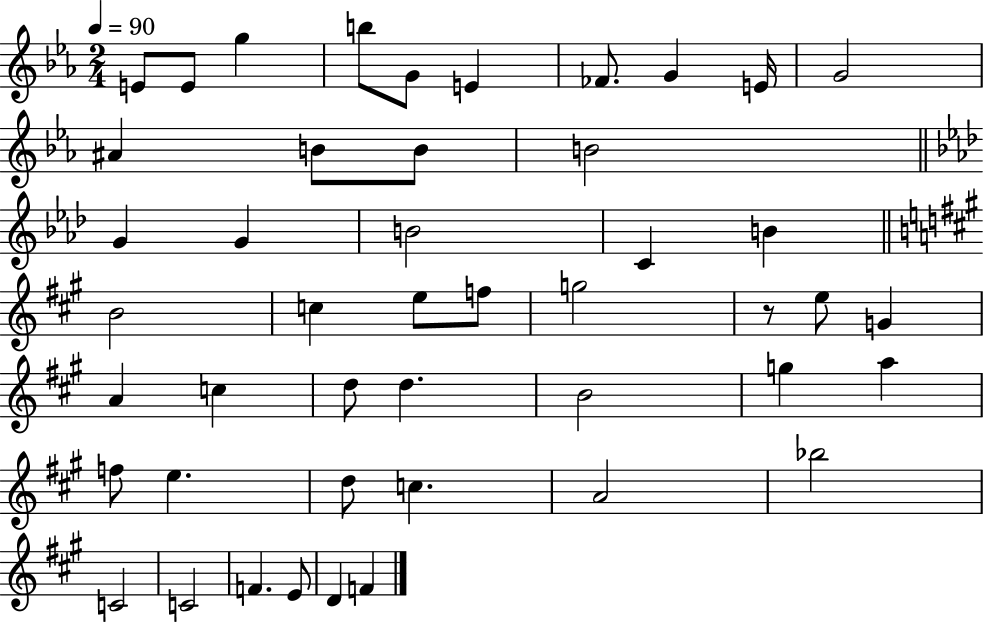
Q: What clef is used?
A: treble